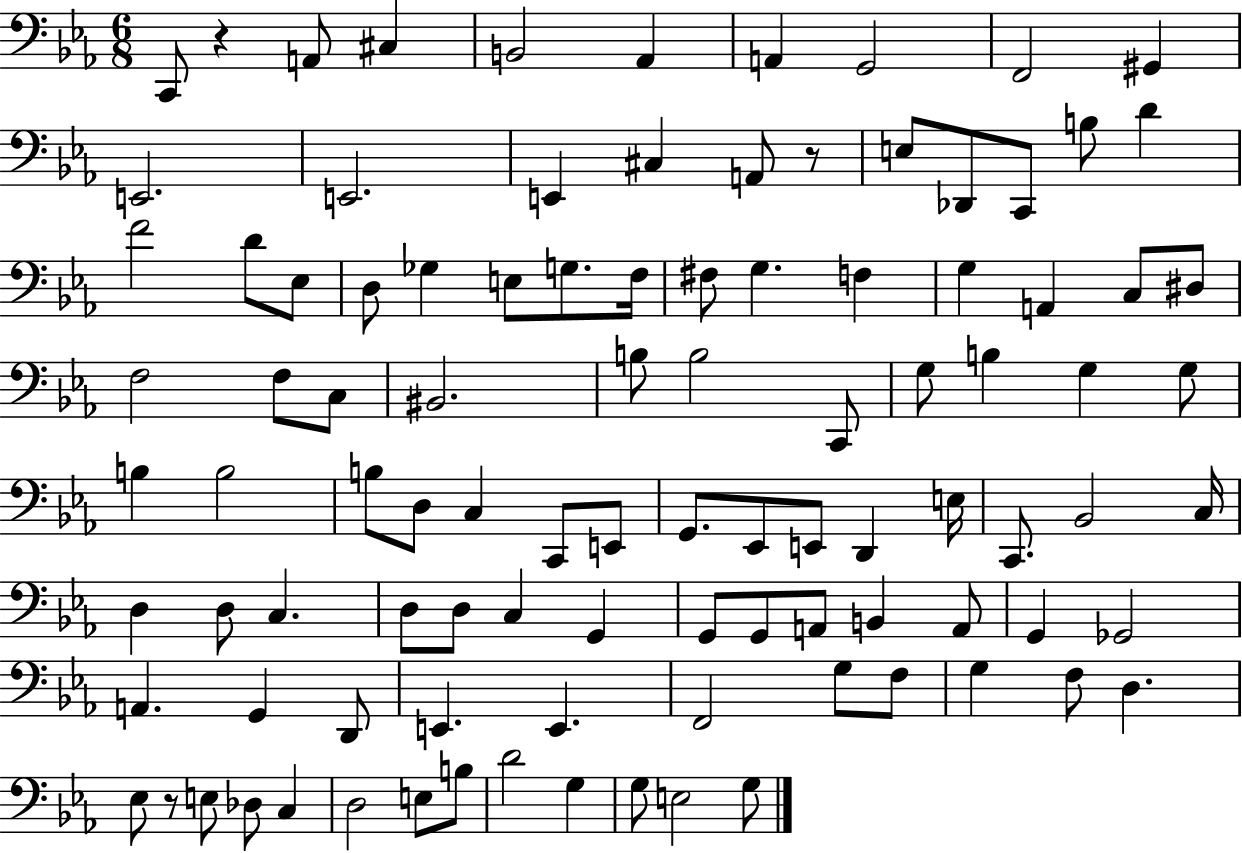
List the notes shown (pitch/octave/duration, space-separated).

C2/e R/q A2/e C#3/q B2/h Ab2/q A2/q G2/h F2/h G#2/q E2/h. E2/h. E2/q C#3/q A2/e R/e E3/e Db2/e C2/e B3/e D4/q F4/h D4/e Eb3/e D3/e Gb3/q E3/e G3/e. F3/s F#3/e G3/q. F3/q G3/q A2/q C3/e D#3/e F3/h F3/e C3/e B#2/h. B3/e B3/h C2/e G3/e B3/q G3/q G3/e B3/q B3/h B3/e D3/e C3/q C2/e E2/e G2/e. Eb2/e E2/e D2/q E3/s C2/e. Bb2/h C3/s D3/q D3/e C3/q. D3/e D3/e C3/q G2/q G2/e G2/e A2/e B2/q A2/e G2/q Gb2/h A2/q. G2/q D2/e E2/q. E2/q. F2/h G3/e F3/e G3/q F3/e D3/q. Eb3/e R/e E3/e Db3/e C3/q D3/h E3/e B3/e D4/h G3/q G3/e E3/h G3/e